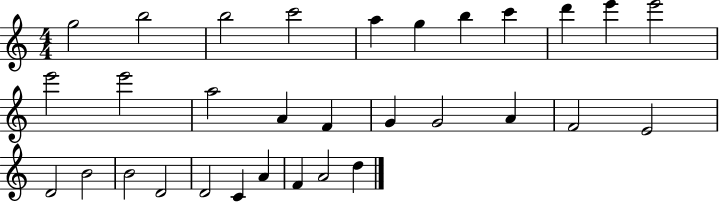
G5/h B5/h B5/h C6/h A5/q G5/q B5/q C6/q D6/q E6/q E6/h E6/h E6/h A5/h A4/q F4/q G4/q G4/h A4/q F4/h E4/h D4/h B4/h B4/h D4/h D4/h C4/q A4/q F4/q A4/h D5/q